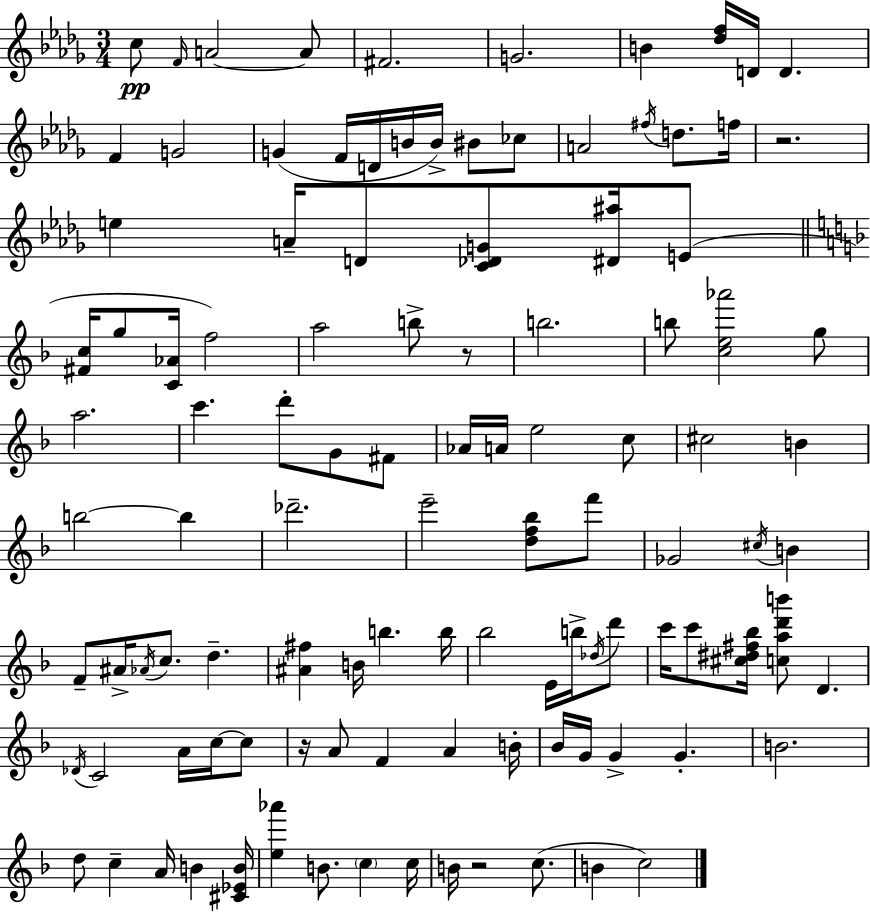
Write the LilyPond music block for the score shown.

{
  \clef treble
  \numericTimeSignature
  \time 3/4
  \key bes \minor
  c''8\pp \grace { f'16 } a'2~ a'8 | fis'2. | g'2. | b'4 <des'' f''>16 d'16 d'4. | \break f'4 g'2 | g'4( f'16 d'16 b'16 b'16->) bis'8 ces''8 | a'2 \acciaccatura { fis''16 } d''8. f''16 | r2. | \break e''4 a'16-- d'8 <c' des' g'>8 <dis' ais''>16 e'8( | \bar "||" \break \key f \major <fis' c''>16 g''8 <c' aes'>16 f''2) | a''2 b''8-> r8 | b''2. | b''8 <c'' e'' aes'''>2 g''8 | \break a''2. | c'''4. d'''8-. g'8 fis'8 | aes'16 a'16 e''2 c''8 | cis''2 b'4 | \break b''2~ b''4 | des'''2.-- | e'''2-- <d'' f'' bes''>8 f'''8 | ges'2 \acciaccatura { cis''16 } b'4 | \break f'8-- ais'16-> \acciaccatura { aes'16 } c''8. d''4.-- | <ais' fis''>4 b'16 b''4. b''16 | bes''2 e'16 b''16-> \acciaccatura { des''16 } d'''8 | c'''16 c'''8 <cis'' dis'' fis'' bes''>16 <c'' a'' d''' b'''>8 d'4. | \break \acciaccatura { des'16 } c'2 a'16 c''16~ c''8 | r16 a'8 f'4 a'4 b'16-. | bes'16 g'16 g'4-> g'4.-. | b'2. | \break d''8 c''4-- a'16 b'4 <cis' ees' b'>16 | <e'' aes'''>4 b'8. \parenthesize c''4 c''16 | b'16 r2 c''8.( | b'4 c''2) | \break \bar "|."
}